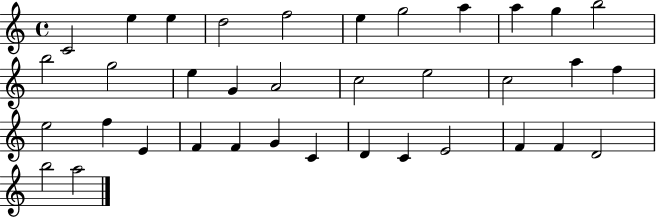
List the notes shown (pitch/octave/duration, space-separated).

C4/h E5/q E5/q D5/h F5/h E5/q G5/h A5/q A5/q G5/q B5/h B5/h G5/h E5/q G4/q A4/h C5/h E5/h C5/h A5/q F5/q E5/h F5/q E4/q F4/q F4/q G4/q C4/q D4/q C4/q E4/h F4/q F4/q D4/h B5/h A5/h